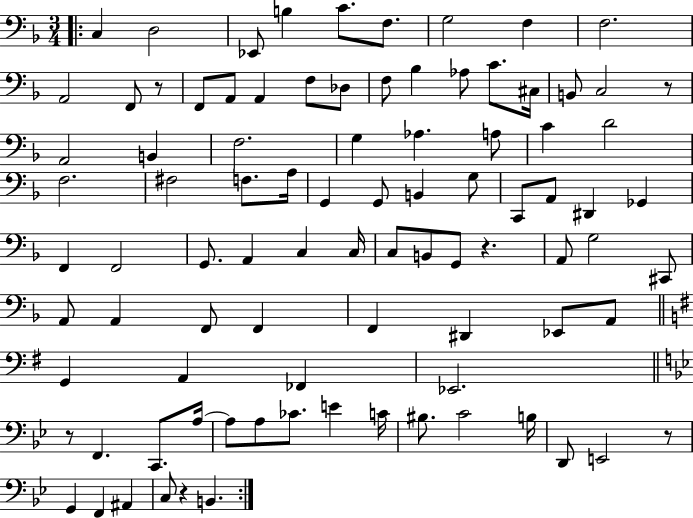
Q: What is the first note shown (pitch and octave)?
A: C3